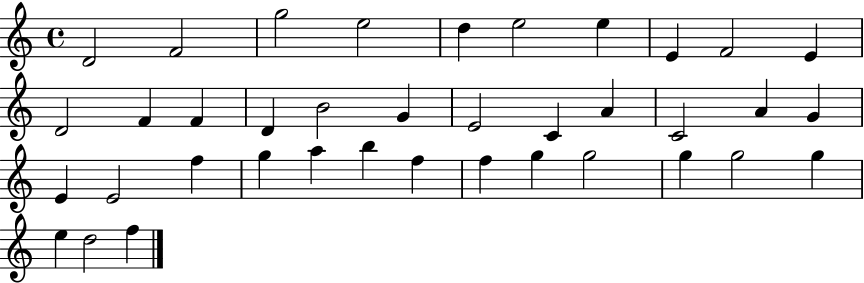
{
  \clef treble
  \time 4/4
  \defaultTimeSignature
  \key c \major
  d'2 f'2 | g''2 e''2 | d''4 e''2 e''4 | e'4 f'2 e'4 | \break d'2 f'4 f'4 | d'4 b'2 g'4 | e'2 c'4 a'4 | c'2 a'4 g'4 | \break e'4 e'2 f''4 | g''4 a''4 b''4 f''4 | f''4 g''4 g''2 | g''4 g''2 g''4 | \break e''4 d''2 f''4 | \bar "|."
}